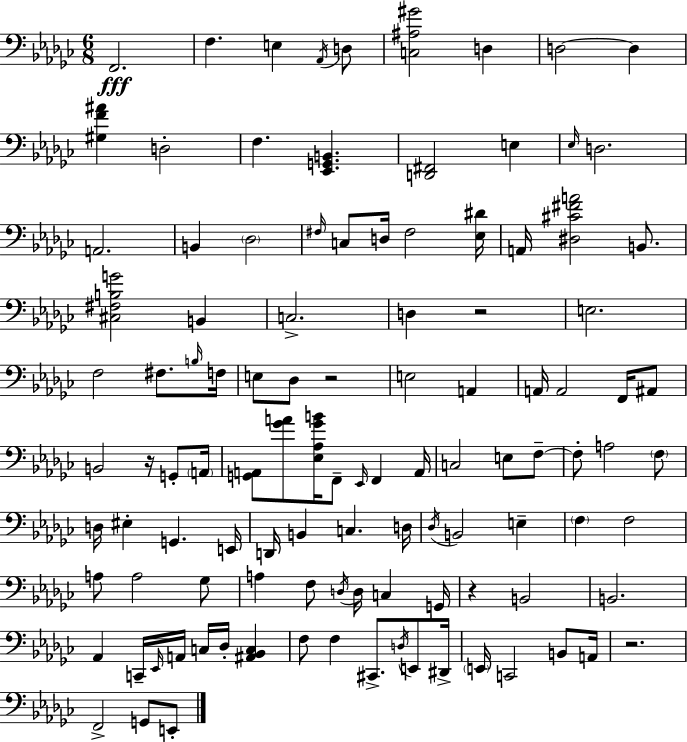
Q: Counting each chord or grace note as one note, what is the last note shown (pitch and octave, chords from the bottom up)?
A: E2